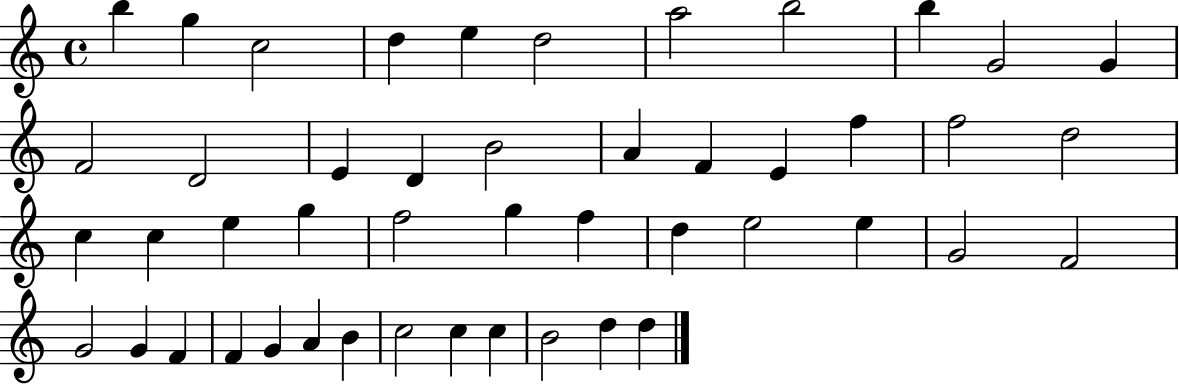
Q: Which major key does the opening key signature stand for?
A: C major